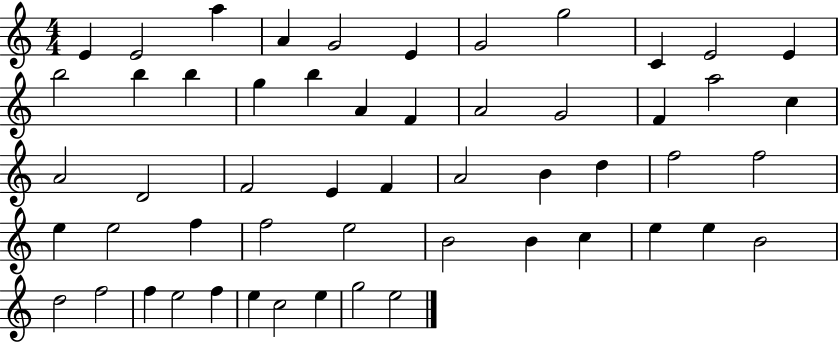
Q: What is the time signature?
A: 4/4